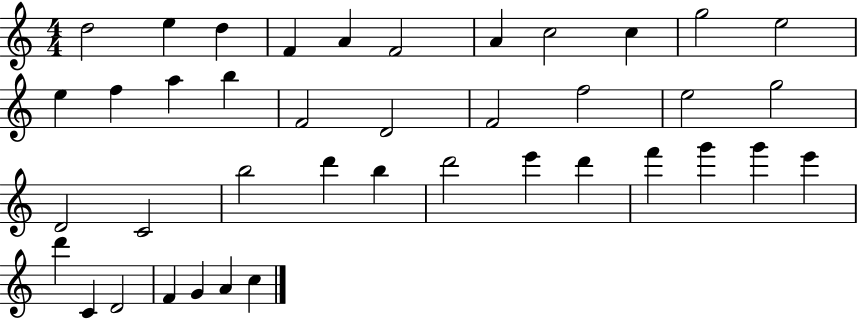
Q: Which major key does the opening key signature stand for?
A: C major